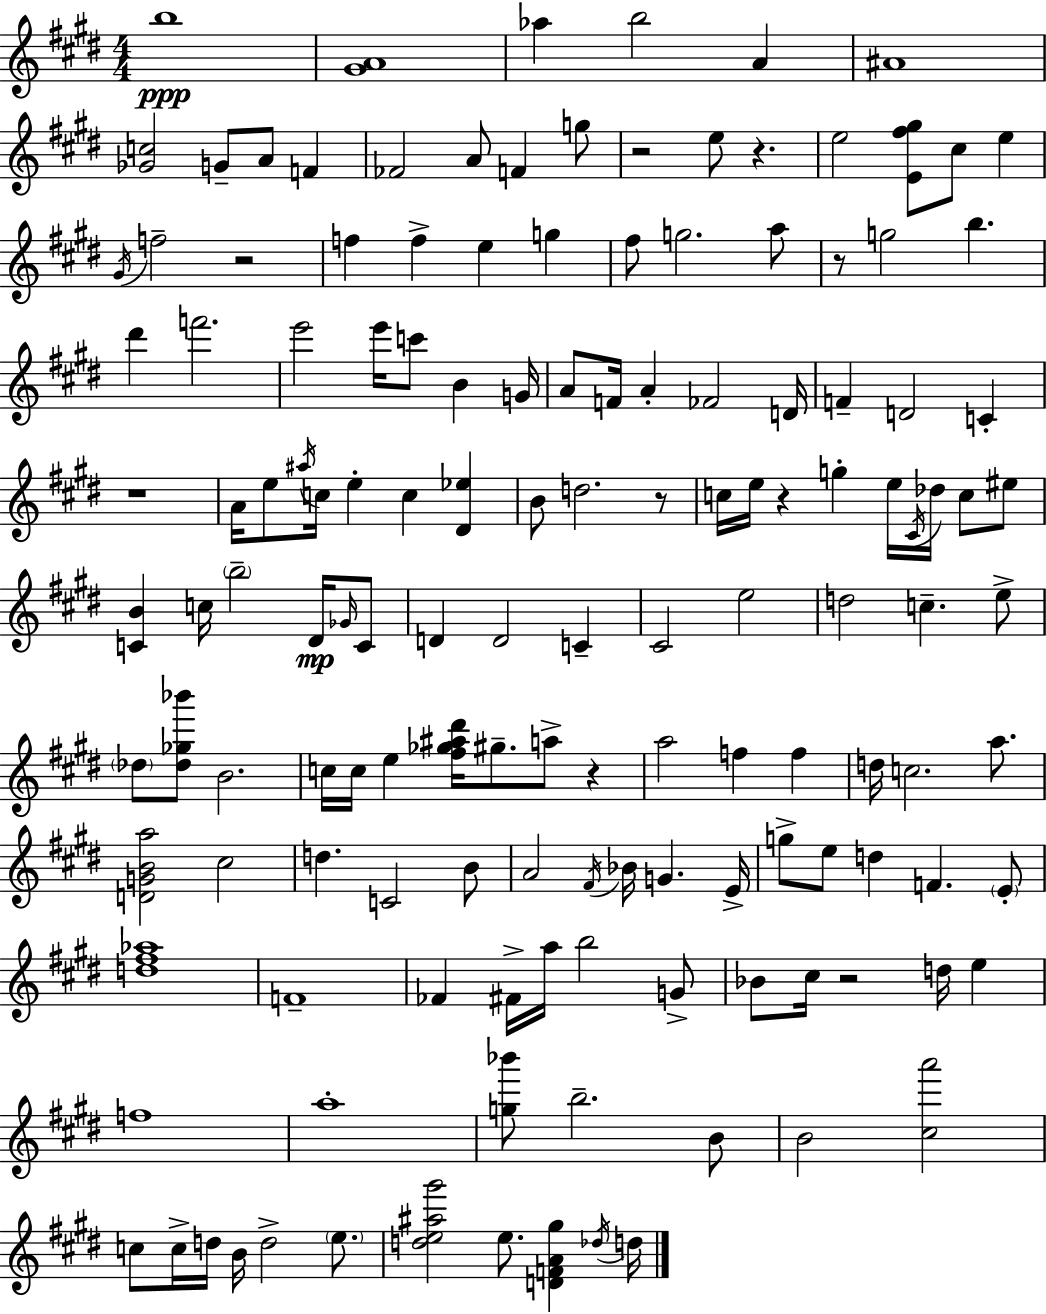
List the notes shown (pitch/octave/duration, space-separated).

B5/w [G#4,A4]/w Ab5/q B5/h A4/q A#4/w [Gb4,C5]/h G4/e A4/e F4/q Fb4/h A4/e F4/q G5/e R/h E5/e R/q. E5/h [E4,F#5,G#5]/e C#5/e E5/q {G#4/s} F5/h R/h F5/q F5/q E5/q G5/q F#5/e G5/h. A5/e R/e G5/h B5/q. D#6/q F6/h. E6/h E6/s C6/e B4/q G4/s A4/e F4/s A4/q Fb4/h D4/s F4/q D4/h C4/q R/w A4/s E5/e {A#5/s} C5/s E5/q C5/q [D#4,Eb5]/q B4/e D5/h. R/e C5/s E5/s R/q G5/q E5/s {C#4/s} Db5/s C5/e E#5/e [C4,B4]/q C5/s B5/h D#4/s {Gb4/s} C4/e D4/q D4/h C4/q C#4/h E5/h D5/h C5/q. E5/e Db5/e [Db5,Gb5,Bb6]/e B4/h. C5/s C5/s E5/q [F#5,Gb5,A#5,D#6]/s G#5/e. A5/e R/q A5/h F5/q F5/q D5/s C5/h. A5/e. [D4,G4,B4,A5]/h C#5/h D5/q. C4/h B4/e A4/h {F#4/s} Bb4/s G4/q. E4/s G5/e E5/e D5/q F4/q. E4/e [D5,F#5,Ab5]/w F4/w Fb4/q F#4/s A5/s B5/h G4/e Bb4/e C#5/s R/h D5/s E5/q F5/w A5/w [G5,Bb6]/e B5/h. B4/e B4/h [C#5,A6]/h C5/e C5/s D5/s B4/s D5/h E5/e. [D5,E5,A#5,G#6]/h E5/e. [D4,F4,A4,G#5]/q {Db5/s} D5/s